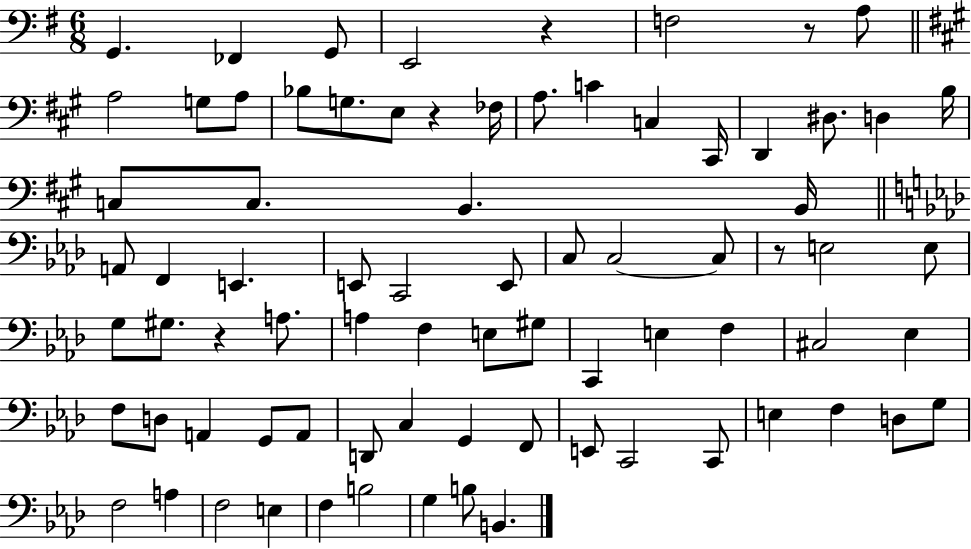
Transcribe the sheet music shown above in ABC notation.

X:1
T:
M:6/8
L:1/8
K:G clef=bass
G,,3 _F,,2 G,, | E,,4 z2 | =F,4 z A, ||
K:A clef=bass
A,4 =G, A, | _B, =G,3/2 E, z2 _F,/2 | A,3/2 =C2 =C,2 ^C,,/2 | D,,2 ^D,3/2 =D,2 B,/2 |
=C, =C,3/2 B,,3 B,,/2 ||
K:Ab clef=bass
=A,, F,,2 =E,,3 | =E,, C,,4 =E,, | C, C,4- C, | z =E,4 =E, |
G, ^G,3/2 z2 =A,3/2 | =A,2 F,2 =E, ^G, | C,,2 =E,2 F,2 | ^C,4 E,2 |
F, =D, =A,,2 G,, =A,, | =D,, C,2 G,,2 F,, | =E,, C,,4 C,, | =E,2 F,2 =D, G, |
F,4 =A,2 | F,4 =E,2 | F,2 =B,4 | G,2 =B, =B,,3 |]